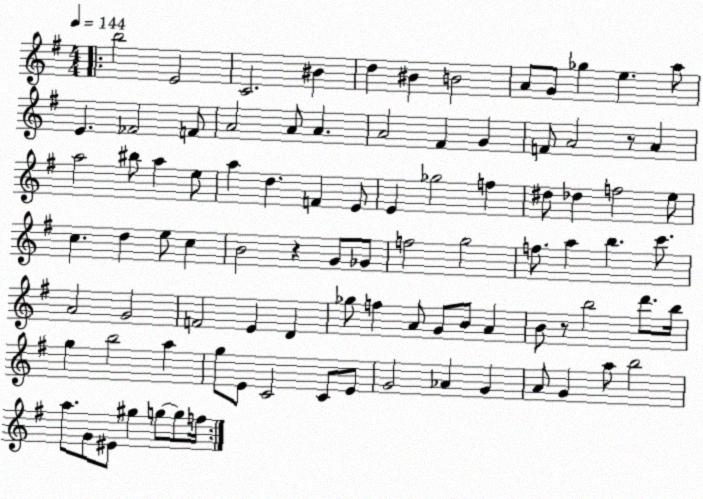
X:1
T:
M:4/4
L:1/8
Q:1/4=144
K:G
|: b4 E4 | C6 ^B2 | d2 ^B2 =B4 | A G _g2 e3 a |
E3 _F4 =F | A4 A A3 | A4 F2 G2 | =F A4 z A2 |
a4 ^b a2 e | a2 d3 =F2 E | E2 _g4 =f2 | ^d _d2 =f4 e |
c3 d2 e c2 | B4 z2 G _G | =f4 g4 | =f3/2 a2 b3 c'3/2 |
A4 G4 | =F4 E2 D2 | _g =f2 A =G B A2 | B z b4 d'3/2 b/2 |
g2 b4 a2 | g E C4 C E | G4 _A2 G2 | A G2 a b4 |
a3/2 G ^E ^g2 =g- =g =f/2 :|